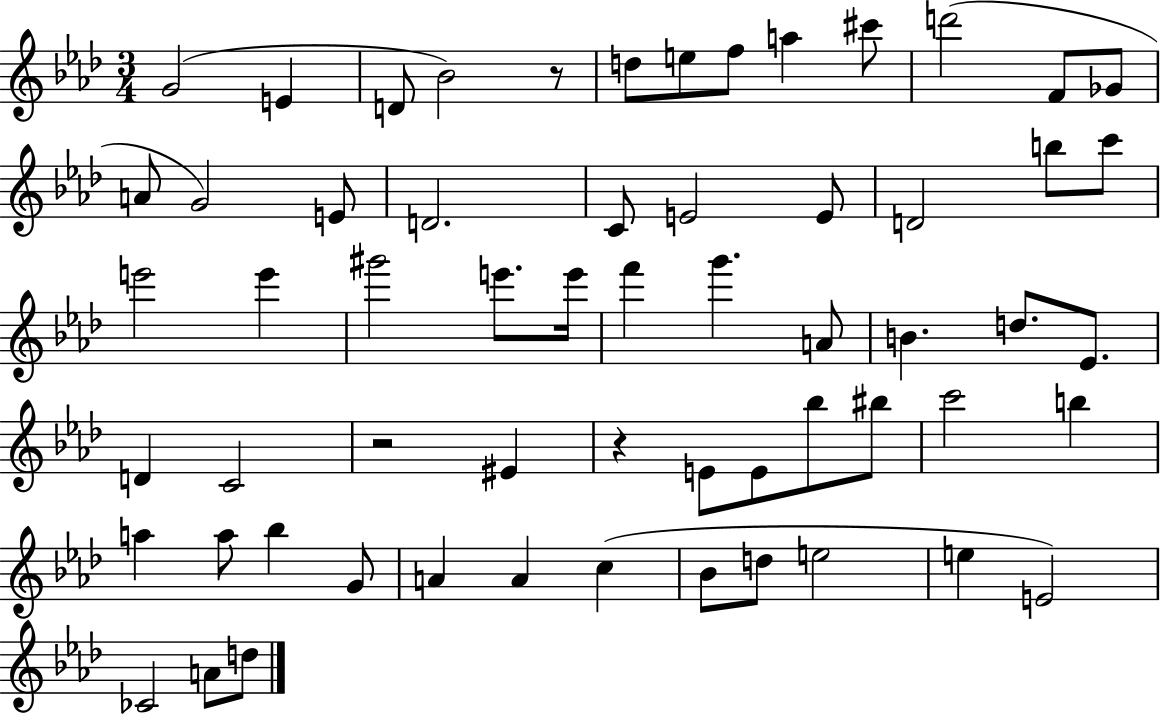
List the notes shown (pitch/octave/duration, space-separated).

G4/h E4/q D4/e Bb4/h R/e D5/e E5/e F5/e A5/q C#6/e D6/h F4/e Gb4/e A4/e G4/h E4/e D4/h. C4/e E4/h E4/e D4/h B5/e C6/e E6/h E6/q G#6/h E6/e. E6/s F6/q G6/q. A4/e B4/q. D5/e. Eb4/e. D4/q C4/h R/h E#4/q R/q E4/e E4/e Bb5/e B#5/e C6/h B5/q A5/q A5/e Bb5/q G4/e A4/q A4/q C5/q Bb4/e D5/e E5/h E5/q E4/h Cb4/h A4/e D5/e